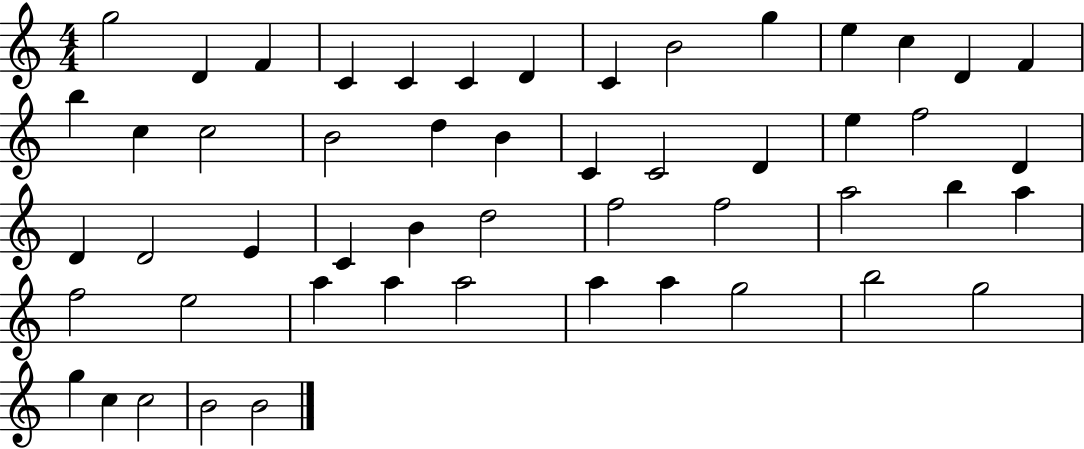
X:1
T:
M:4/4
L:1/8
K:C
g4 D2 F2 | C2 C2 C2 D2 | C2 B4 g2 | e2 c2 D2 F2 |
b2 c2 c4 | B4 d2 B2 | C2 C4 D2 | e2 f4 D2 |
D2 D4 E2 | C2 B2 d4 | f4 f4 | a4 b2 a2 |
f4 e4 | a2 a2 a4 | a2 a2 g4 | b4 g4 |
g2 c2 c4 | B4 B4 |]